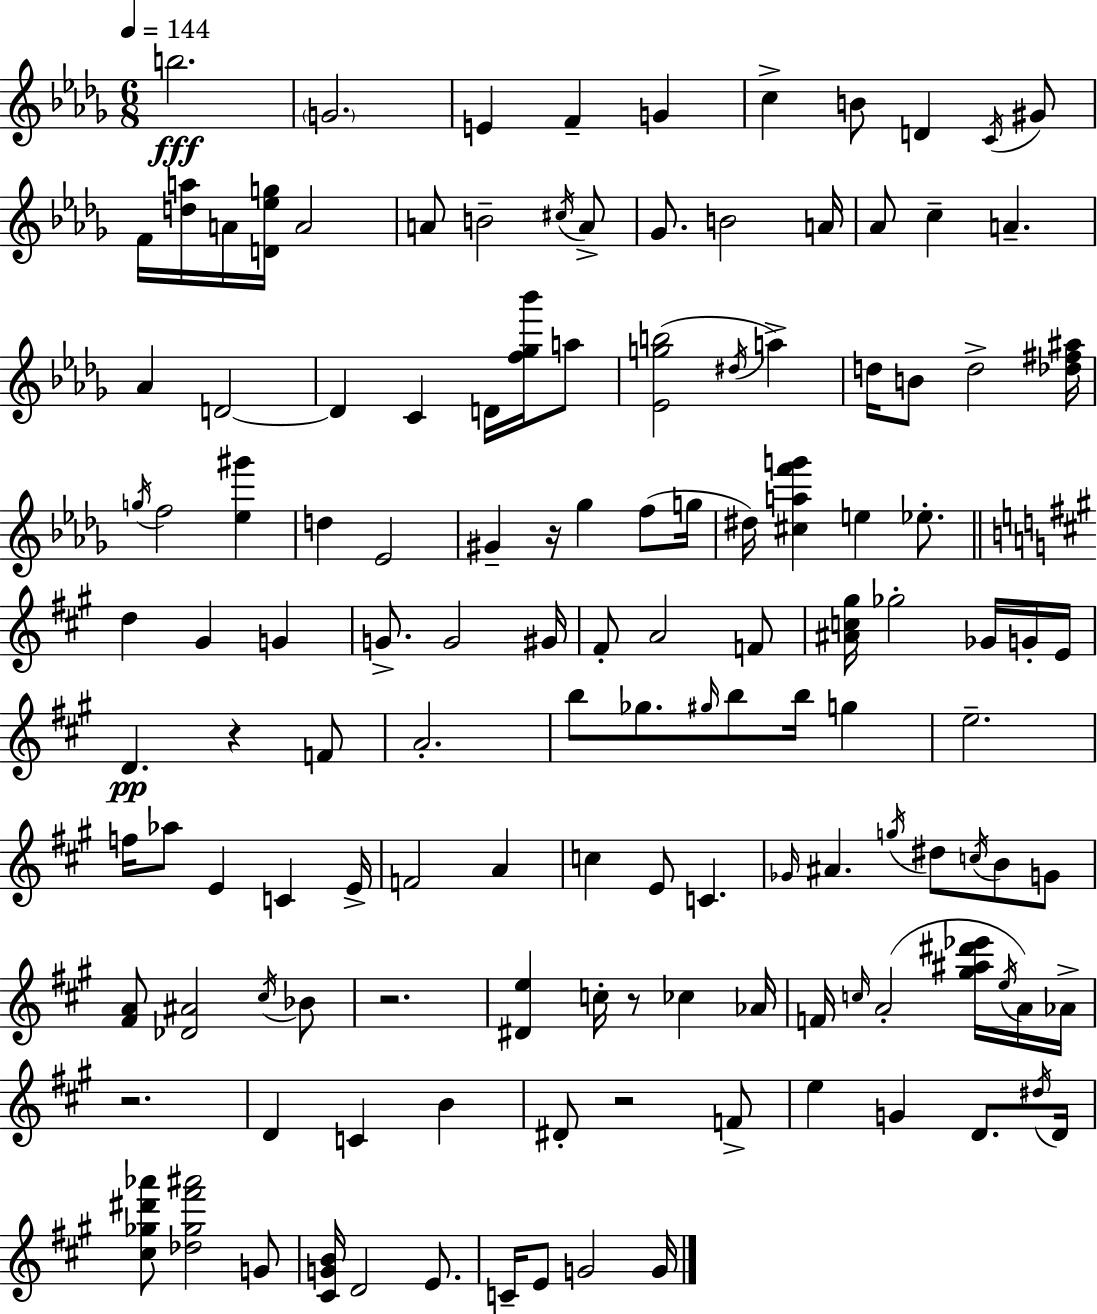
{
  \clef treble
  \numericTimeSignature
  \time 6/8
  \key bes \minor
  \tempo 4 = 144
  b''2.\fff | \parenthesize g'2. | e'4 f'4-- g'4 | c''4-> b'8 d'4 \acciaccatura { c'16 } gis'8 | \break f'16 <d'' a''>16 a'16 <d' ees'' g''>16 a'2 | a'8 b'2-- \acciaccatura { cis''16 } a'8-> | ges'8. b'2 a'16 | aes'8 c''4-- a'4.-- | \break aes'4 d'2~ | d'4 c'4 d'16 <f'' ges'' bes'''>16 a''8 | <ees' g'' b''>2( \acciaccatura { dis''16 } a''4->) | d''16 b'8 d''2-> <des'' fis'' ais''>16 | \break \acciaccatura { g''16 } f''2 <ees'' gis'''>4 | d''4 ees'2 | gis'4-- r16 ges''4 f''8( g''16 | dis''16) <cis'' a'' f''' g'''>4 e''4 ees''8.-. | \break \bar "||" \break \key a \major d''4 gis'4 g'4 | g'8.-> g'2 gis'16 | fis'8-. a'2 f'8 | <ais' c'' gis''>16 ges''2-. ges'16 g'16-. e'16 | \break d'4.\pp r4 f'8 | a'2.-. | b''8 ges''8. \grace { gis''16 } b''8 b''16 g''4 | e''2.-- | \break f''16 aes''8 e'4 c'4 e'16-> | f'2 a'4 | c''4 e'8 c'4. | \grace { ges'16 } ais'4. \acciaccatura { g''16 } dis''8 \acciaccatura { c''16 } b'8 g'8 | \break <fis' a'>8 <des' ais'>2 \acciaccatura { cis''16 } bes'8 | r2. | <dis' e''>4 c''16-. r8 ces''4 aes'16 | f'16 \grace { c''16 }( a'2-. <gis'' ais'' dis''' ees'''>16 \acciaccatura { e''16 }) a'16 aes'16-> | \break r2. | d'4 c'4 b'4 | dis'8-. r2 f'8-> | e''4 g'4 d'8. \acciaccatura { dis''16 } d'16 | \break <cis'' ges'' dis''' aes'''>8 <des'' ges'' fis''' ais'''>2 g'8 | <cis' g' b'>16 d'2 e'8. | c'16-- e'8 g'2 g'16 | \bar "|."
}